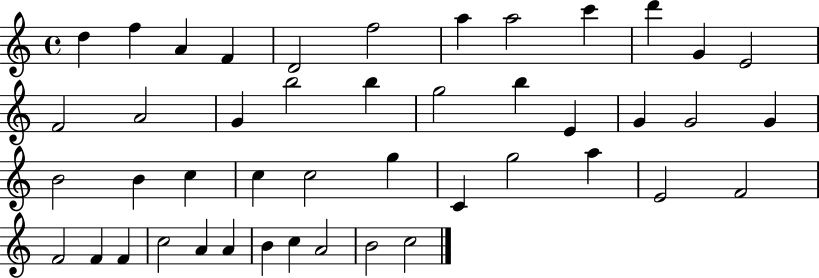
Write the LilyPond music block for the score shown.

{
  \clef treble
  \time 4/4
  \defaultTimeSignature
  \key c \major
  d''4 f''4 a'4 f'4 | d'2 f''2 | a''4 a''2 c'''4 | d'''4 g'4 e'2 | \break f'2 a'2 | g'4 b''2 b''4 | g''2 b''4 e'4 | g'4 g'2 g'4 | \break b'2 b'4 c''4 | c''4 c''2 g''4 | c'4 g''2 a''4 | e'2 f'2 | \break f'2 f'4 f'4 | c''2 a'4 a'4 | b'4 c''4 a'2 | b'2 c''2 | \break \bar "|."
}